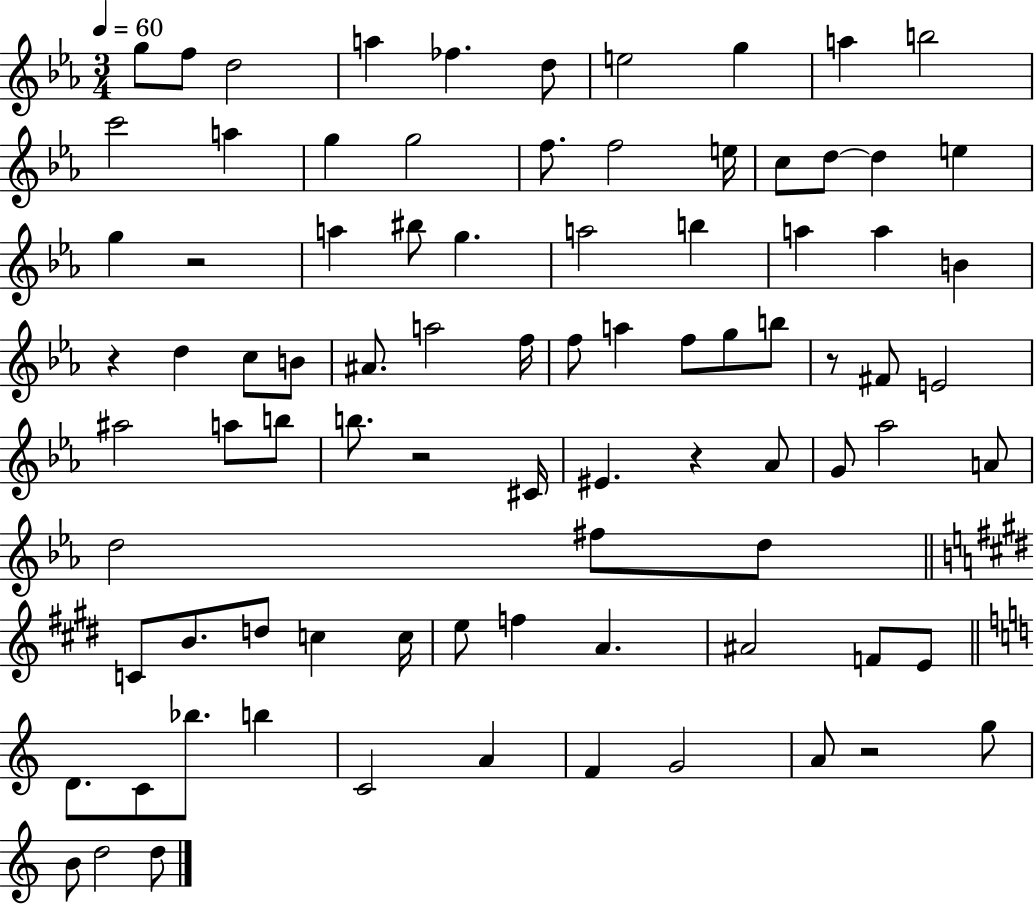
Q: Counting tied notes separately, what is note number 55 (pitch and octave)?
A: F#5